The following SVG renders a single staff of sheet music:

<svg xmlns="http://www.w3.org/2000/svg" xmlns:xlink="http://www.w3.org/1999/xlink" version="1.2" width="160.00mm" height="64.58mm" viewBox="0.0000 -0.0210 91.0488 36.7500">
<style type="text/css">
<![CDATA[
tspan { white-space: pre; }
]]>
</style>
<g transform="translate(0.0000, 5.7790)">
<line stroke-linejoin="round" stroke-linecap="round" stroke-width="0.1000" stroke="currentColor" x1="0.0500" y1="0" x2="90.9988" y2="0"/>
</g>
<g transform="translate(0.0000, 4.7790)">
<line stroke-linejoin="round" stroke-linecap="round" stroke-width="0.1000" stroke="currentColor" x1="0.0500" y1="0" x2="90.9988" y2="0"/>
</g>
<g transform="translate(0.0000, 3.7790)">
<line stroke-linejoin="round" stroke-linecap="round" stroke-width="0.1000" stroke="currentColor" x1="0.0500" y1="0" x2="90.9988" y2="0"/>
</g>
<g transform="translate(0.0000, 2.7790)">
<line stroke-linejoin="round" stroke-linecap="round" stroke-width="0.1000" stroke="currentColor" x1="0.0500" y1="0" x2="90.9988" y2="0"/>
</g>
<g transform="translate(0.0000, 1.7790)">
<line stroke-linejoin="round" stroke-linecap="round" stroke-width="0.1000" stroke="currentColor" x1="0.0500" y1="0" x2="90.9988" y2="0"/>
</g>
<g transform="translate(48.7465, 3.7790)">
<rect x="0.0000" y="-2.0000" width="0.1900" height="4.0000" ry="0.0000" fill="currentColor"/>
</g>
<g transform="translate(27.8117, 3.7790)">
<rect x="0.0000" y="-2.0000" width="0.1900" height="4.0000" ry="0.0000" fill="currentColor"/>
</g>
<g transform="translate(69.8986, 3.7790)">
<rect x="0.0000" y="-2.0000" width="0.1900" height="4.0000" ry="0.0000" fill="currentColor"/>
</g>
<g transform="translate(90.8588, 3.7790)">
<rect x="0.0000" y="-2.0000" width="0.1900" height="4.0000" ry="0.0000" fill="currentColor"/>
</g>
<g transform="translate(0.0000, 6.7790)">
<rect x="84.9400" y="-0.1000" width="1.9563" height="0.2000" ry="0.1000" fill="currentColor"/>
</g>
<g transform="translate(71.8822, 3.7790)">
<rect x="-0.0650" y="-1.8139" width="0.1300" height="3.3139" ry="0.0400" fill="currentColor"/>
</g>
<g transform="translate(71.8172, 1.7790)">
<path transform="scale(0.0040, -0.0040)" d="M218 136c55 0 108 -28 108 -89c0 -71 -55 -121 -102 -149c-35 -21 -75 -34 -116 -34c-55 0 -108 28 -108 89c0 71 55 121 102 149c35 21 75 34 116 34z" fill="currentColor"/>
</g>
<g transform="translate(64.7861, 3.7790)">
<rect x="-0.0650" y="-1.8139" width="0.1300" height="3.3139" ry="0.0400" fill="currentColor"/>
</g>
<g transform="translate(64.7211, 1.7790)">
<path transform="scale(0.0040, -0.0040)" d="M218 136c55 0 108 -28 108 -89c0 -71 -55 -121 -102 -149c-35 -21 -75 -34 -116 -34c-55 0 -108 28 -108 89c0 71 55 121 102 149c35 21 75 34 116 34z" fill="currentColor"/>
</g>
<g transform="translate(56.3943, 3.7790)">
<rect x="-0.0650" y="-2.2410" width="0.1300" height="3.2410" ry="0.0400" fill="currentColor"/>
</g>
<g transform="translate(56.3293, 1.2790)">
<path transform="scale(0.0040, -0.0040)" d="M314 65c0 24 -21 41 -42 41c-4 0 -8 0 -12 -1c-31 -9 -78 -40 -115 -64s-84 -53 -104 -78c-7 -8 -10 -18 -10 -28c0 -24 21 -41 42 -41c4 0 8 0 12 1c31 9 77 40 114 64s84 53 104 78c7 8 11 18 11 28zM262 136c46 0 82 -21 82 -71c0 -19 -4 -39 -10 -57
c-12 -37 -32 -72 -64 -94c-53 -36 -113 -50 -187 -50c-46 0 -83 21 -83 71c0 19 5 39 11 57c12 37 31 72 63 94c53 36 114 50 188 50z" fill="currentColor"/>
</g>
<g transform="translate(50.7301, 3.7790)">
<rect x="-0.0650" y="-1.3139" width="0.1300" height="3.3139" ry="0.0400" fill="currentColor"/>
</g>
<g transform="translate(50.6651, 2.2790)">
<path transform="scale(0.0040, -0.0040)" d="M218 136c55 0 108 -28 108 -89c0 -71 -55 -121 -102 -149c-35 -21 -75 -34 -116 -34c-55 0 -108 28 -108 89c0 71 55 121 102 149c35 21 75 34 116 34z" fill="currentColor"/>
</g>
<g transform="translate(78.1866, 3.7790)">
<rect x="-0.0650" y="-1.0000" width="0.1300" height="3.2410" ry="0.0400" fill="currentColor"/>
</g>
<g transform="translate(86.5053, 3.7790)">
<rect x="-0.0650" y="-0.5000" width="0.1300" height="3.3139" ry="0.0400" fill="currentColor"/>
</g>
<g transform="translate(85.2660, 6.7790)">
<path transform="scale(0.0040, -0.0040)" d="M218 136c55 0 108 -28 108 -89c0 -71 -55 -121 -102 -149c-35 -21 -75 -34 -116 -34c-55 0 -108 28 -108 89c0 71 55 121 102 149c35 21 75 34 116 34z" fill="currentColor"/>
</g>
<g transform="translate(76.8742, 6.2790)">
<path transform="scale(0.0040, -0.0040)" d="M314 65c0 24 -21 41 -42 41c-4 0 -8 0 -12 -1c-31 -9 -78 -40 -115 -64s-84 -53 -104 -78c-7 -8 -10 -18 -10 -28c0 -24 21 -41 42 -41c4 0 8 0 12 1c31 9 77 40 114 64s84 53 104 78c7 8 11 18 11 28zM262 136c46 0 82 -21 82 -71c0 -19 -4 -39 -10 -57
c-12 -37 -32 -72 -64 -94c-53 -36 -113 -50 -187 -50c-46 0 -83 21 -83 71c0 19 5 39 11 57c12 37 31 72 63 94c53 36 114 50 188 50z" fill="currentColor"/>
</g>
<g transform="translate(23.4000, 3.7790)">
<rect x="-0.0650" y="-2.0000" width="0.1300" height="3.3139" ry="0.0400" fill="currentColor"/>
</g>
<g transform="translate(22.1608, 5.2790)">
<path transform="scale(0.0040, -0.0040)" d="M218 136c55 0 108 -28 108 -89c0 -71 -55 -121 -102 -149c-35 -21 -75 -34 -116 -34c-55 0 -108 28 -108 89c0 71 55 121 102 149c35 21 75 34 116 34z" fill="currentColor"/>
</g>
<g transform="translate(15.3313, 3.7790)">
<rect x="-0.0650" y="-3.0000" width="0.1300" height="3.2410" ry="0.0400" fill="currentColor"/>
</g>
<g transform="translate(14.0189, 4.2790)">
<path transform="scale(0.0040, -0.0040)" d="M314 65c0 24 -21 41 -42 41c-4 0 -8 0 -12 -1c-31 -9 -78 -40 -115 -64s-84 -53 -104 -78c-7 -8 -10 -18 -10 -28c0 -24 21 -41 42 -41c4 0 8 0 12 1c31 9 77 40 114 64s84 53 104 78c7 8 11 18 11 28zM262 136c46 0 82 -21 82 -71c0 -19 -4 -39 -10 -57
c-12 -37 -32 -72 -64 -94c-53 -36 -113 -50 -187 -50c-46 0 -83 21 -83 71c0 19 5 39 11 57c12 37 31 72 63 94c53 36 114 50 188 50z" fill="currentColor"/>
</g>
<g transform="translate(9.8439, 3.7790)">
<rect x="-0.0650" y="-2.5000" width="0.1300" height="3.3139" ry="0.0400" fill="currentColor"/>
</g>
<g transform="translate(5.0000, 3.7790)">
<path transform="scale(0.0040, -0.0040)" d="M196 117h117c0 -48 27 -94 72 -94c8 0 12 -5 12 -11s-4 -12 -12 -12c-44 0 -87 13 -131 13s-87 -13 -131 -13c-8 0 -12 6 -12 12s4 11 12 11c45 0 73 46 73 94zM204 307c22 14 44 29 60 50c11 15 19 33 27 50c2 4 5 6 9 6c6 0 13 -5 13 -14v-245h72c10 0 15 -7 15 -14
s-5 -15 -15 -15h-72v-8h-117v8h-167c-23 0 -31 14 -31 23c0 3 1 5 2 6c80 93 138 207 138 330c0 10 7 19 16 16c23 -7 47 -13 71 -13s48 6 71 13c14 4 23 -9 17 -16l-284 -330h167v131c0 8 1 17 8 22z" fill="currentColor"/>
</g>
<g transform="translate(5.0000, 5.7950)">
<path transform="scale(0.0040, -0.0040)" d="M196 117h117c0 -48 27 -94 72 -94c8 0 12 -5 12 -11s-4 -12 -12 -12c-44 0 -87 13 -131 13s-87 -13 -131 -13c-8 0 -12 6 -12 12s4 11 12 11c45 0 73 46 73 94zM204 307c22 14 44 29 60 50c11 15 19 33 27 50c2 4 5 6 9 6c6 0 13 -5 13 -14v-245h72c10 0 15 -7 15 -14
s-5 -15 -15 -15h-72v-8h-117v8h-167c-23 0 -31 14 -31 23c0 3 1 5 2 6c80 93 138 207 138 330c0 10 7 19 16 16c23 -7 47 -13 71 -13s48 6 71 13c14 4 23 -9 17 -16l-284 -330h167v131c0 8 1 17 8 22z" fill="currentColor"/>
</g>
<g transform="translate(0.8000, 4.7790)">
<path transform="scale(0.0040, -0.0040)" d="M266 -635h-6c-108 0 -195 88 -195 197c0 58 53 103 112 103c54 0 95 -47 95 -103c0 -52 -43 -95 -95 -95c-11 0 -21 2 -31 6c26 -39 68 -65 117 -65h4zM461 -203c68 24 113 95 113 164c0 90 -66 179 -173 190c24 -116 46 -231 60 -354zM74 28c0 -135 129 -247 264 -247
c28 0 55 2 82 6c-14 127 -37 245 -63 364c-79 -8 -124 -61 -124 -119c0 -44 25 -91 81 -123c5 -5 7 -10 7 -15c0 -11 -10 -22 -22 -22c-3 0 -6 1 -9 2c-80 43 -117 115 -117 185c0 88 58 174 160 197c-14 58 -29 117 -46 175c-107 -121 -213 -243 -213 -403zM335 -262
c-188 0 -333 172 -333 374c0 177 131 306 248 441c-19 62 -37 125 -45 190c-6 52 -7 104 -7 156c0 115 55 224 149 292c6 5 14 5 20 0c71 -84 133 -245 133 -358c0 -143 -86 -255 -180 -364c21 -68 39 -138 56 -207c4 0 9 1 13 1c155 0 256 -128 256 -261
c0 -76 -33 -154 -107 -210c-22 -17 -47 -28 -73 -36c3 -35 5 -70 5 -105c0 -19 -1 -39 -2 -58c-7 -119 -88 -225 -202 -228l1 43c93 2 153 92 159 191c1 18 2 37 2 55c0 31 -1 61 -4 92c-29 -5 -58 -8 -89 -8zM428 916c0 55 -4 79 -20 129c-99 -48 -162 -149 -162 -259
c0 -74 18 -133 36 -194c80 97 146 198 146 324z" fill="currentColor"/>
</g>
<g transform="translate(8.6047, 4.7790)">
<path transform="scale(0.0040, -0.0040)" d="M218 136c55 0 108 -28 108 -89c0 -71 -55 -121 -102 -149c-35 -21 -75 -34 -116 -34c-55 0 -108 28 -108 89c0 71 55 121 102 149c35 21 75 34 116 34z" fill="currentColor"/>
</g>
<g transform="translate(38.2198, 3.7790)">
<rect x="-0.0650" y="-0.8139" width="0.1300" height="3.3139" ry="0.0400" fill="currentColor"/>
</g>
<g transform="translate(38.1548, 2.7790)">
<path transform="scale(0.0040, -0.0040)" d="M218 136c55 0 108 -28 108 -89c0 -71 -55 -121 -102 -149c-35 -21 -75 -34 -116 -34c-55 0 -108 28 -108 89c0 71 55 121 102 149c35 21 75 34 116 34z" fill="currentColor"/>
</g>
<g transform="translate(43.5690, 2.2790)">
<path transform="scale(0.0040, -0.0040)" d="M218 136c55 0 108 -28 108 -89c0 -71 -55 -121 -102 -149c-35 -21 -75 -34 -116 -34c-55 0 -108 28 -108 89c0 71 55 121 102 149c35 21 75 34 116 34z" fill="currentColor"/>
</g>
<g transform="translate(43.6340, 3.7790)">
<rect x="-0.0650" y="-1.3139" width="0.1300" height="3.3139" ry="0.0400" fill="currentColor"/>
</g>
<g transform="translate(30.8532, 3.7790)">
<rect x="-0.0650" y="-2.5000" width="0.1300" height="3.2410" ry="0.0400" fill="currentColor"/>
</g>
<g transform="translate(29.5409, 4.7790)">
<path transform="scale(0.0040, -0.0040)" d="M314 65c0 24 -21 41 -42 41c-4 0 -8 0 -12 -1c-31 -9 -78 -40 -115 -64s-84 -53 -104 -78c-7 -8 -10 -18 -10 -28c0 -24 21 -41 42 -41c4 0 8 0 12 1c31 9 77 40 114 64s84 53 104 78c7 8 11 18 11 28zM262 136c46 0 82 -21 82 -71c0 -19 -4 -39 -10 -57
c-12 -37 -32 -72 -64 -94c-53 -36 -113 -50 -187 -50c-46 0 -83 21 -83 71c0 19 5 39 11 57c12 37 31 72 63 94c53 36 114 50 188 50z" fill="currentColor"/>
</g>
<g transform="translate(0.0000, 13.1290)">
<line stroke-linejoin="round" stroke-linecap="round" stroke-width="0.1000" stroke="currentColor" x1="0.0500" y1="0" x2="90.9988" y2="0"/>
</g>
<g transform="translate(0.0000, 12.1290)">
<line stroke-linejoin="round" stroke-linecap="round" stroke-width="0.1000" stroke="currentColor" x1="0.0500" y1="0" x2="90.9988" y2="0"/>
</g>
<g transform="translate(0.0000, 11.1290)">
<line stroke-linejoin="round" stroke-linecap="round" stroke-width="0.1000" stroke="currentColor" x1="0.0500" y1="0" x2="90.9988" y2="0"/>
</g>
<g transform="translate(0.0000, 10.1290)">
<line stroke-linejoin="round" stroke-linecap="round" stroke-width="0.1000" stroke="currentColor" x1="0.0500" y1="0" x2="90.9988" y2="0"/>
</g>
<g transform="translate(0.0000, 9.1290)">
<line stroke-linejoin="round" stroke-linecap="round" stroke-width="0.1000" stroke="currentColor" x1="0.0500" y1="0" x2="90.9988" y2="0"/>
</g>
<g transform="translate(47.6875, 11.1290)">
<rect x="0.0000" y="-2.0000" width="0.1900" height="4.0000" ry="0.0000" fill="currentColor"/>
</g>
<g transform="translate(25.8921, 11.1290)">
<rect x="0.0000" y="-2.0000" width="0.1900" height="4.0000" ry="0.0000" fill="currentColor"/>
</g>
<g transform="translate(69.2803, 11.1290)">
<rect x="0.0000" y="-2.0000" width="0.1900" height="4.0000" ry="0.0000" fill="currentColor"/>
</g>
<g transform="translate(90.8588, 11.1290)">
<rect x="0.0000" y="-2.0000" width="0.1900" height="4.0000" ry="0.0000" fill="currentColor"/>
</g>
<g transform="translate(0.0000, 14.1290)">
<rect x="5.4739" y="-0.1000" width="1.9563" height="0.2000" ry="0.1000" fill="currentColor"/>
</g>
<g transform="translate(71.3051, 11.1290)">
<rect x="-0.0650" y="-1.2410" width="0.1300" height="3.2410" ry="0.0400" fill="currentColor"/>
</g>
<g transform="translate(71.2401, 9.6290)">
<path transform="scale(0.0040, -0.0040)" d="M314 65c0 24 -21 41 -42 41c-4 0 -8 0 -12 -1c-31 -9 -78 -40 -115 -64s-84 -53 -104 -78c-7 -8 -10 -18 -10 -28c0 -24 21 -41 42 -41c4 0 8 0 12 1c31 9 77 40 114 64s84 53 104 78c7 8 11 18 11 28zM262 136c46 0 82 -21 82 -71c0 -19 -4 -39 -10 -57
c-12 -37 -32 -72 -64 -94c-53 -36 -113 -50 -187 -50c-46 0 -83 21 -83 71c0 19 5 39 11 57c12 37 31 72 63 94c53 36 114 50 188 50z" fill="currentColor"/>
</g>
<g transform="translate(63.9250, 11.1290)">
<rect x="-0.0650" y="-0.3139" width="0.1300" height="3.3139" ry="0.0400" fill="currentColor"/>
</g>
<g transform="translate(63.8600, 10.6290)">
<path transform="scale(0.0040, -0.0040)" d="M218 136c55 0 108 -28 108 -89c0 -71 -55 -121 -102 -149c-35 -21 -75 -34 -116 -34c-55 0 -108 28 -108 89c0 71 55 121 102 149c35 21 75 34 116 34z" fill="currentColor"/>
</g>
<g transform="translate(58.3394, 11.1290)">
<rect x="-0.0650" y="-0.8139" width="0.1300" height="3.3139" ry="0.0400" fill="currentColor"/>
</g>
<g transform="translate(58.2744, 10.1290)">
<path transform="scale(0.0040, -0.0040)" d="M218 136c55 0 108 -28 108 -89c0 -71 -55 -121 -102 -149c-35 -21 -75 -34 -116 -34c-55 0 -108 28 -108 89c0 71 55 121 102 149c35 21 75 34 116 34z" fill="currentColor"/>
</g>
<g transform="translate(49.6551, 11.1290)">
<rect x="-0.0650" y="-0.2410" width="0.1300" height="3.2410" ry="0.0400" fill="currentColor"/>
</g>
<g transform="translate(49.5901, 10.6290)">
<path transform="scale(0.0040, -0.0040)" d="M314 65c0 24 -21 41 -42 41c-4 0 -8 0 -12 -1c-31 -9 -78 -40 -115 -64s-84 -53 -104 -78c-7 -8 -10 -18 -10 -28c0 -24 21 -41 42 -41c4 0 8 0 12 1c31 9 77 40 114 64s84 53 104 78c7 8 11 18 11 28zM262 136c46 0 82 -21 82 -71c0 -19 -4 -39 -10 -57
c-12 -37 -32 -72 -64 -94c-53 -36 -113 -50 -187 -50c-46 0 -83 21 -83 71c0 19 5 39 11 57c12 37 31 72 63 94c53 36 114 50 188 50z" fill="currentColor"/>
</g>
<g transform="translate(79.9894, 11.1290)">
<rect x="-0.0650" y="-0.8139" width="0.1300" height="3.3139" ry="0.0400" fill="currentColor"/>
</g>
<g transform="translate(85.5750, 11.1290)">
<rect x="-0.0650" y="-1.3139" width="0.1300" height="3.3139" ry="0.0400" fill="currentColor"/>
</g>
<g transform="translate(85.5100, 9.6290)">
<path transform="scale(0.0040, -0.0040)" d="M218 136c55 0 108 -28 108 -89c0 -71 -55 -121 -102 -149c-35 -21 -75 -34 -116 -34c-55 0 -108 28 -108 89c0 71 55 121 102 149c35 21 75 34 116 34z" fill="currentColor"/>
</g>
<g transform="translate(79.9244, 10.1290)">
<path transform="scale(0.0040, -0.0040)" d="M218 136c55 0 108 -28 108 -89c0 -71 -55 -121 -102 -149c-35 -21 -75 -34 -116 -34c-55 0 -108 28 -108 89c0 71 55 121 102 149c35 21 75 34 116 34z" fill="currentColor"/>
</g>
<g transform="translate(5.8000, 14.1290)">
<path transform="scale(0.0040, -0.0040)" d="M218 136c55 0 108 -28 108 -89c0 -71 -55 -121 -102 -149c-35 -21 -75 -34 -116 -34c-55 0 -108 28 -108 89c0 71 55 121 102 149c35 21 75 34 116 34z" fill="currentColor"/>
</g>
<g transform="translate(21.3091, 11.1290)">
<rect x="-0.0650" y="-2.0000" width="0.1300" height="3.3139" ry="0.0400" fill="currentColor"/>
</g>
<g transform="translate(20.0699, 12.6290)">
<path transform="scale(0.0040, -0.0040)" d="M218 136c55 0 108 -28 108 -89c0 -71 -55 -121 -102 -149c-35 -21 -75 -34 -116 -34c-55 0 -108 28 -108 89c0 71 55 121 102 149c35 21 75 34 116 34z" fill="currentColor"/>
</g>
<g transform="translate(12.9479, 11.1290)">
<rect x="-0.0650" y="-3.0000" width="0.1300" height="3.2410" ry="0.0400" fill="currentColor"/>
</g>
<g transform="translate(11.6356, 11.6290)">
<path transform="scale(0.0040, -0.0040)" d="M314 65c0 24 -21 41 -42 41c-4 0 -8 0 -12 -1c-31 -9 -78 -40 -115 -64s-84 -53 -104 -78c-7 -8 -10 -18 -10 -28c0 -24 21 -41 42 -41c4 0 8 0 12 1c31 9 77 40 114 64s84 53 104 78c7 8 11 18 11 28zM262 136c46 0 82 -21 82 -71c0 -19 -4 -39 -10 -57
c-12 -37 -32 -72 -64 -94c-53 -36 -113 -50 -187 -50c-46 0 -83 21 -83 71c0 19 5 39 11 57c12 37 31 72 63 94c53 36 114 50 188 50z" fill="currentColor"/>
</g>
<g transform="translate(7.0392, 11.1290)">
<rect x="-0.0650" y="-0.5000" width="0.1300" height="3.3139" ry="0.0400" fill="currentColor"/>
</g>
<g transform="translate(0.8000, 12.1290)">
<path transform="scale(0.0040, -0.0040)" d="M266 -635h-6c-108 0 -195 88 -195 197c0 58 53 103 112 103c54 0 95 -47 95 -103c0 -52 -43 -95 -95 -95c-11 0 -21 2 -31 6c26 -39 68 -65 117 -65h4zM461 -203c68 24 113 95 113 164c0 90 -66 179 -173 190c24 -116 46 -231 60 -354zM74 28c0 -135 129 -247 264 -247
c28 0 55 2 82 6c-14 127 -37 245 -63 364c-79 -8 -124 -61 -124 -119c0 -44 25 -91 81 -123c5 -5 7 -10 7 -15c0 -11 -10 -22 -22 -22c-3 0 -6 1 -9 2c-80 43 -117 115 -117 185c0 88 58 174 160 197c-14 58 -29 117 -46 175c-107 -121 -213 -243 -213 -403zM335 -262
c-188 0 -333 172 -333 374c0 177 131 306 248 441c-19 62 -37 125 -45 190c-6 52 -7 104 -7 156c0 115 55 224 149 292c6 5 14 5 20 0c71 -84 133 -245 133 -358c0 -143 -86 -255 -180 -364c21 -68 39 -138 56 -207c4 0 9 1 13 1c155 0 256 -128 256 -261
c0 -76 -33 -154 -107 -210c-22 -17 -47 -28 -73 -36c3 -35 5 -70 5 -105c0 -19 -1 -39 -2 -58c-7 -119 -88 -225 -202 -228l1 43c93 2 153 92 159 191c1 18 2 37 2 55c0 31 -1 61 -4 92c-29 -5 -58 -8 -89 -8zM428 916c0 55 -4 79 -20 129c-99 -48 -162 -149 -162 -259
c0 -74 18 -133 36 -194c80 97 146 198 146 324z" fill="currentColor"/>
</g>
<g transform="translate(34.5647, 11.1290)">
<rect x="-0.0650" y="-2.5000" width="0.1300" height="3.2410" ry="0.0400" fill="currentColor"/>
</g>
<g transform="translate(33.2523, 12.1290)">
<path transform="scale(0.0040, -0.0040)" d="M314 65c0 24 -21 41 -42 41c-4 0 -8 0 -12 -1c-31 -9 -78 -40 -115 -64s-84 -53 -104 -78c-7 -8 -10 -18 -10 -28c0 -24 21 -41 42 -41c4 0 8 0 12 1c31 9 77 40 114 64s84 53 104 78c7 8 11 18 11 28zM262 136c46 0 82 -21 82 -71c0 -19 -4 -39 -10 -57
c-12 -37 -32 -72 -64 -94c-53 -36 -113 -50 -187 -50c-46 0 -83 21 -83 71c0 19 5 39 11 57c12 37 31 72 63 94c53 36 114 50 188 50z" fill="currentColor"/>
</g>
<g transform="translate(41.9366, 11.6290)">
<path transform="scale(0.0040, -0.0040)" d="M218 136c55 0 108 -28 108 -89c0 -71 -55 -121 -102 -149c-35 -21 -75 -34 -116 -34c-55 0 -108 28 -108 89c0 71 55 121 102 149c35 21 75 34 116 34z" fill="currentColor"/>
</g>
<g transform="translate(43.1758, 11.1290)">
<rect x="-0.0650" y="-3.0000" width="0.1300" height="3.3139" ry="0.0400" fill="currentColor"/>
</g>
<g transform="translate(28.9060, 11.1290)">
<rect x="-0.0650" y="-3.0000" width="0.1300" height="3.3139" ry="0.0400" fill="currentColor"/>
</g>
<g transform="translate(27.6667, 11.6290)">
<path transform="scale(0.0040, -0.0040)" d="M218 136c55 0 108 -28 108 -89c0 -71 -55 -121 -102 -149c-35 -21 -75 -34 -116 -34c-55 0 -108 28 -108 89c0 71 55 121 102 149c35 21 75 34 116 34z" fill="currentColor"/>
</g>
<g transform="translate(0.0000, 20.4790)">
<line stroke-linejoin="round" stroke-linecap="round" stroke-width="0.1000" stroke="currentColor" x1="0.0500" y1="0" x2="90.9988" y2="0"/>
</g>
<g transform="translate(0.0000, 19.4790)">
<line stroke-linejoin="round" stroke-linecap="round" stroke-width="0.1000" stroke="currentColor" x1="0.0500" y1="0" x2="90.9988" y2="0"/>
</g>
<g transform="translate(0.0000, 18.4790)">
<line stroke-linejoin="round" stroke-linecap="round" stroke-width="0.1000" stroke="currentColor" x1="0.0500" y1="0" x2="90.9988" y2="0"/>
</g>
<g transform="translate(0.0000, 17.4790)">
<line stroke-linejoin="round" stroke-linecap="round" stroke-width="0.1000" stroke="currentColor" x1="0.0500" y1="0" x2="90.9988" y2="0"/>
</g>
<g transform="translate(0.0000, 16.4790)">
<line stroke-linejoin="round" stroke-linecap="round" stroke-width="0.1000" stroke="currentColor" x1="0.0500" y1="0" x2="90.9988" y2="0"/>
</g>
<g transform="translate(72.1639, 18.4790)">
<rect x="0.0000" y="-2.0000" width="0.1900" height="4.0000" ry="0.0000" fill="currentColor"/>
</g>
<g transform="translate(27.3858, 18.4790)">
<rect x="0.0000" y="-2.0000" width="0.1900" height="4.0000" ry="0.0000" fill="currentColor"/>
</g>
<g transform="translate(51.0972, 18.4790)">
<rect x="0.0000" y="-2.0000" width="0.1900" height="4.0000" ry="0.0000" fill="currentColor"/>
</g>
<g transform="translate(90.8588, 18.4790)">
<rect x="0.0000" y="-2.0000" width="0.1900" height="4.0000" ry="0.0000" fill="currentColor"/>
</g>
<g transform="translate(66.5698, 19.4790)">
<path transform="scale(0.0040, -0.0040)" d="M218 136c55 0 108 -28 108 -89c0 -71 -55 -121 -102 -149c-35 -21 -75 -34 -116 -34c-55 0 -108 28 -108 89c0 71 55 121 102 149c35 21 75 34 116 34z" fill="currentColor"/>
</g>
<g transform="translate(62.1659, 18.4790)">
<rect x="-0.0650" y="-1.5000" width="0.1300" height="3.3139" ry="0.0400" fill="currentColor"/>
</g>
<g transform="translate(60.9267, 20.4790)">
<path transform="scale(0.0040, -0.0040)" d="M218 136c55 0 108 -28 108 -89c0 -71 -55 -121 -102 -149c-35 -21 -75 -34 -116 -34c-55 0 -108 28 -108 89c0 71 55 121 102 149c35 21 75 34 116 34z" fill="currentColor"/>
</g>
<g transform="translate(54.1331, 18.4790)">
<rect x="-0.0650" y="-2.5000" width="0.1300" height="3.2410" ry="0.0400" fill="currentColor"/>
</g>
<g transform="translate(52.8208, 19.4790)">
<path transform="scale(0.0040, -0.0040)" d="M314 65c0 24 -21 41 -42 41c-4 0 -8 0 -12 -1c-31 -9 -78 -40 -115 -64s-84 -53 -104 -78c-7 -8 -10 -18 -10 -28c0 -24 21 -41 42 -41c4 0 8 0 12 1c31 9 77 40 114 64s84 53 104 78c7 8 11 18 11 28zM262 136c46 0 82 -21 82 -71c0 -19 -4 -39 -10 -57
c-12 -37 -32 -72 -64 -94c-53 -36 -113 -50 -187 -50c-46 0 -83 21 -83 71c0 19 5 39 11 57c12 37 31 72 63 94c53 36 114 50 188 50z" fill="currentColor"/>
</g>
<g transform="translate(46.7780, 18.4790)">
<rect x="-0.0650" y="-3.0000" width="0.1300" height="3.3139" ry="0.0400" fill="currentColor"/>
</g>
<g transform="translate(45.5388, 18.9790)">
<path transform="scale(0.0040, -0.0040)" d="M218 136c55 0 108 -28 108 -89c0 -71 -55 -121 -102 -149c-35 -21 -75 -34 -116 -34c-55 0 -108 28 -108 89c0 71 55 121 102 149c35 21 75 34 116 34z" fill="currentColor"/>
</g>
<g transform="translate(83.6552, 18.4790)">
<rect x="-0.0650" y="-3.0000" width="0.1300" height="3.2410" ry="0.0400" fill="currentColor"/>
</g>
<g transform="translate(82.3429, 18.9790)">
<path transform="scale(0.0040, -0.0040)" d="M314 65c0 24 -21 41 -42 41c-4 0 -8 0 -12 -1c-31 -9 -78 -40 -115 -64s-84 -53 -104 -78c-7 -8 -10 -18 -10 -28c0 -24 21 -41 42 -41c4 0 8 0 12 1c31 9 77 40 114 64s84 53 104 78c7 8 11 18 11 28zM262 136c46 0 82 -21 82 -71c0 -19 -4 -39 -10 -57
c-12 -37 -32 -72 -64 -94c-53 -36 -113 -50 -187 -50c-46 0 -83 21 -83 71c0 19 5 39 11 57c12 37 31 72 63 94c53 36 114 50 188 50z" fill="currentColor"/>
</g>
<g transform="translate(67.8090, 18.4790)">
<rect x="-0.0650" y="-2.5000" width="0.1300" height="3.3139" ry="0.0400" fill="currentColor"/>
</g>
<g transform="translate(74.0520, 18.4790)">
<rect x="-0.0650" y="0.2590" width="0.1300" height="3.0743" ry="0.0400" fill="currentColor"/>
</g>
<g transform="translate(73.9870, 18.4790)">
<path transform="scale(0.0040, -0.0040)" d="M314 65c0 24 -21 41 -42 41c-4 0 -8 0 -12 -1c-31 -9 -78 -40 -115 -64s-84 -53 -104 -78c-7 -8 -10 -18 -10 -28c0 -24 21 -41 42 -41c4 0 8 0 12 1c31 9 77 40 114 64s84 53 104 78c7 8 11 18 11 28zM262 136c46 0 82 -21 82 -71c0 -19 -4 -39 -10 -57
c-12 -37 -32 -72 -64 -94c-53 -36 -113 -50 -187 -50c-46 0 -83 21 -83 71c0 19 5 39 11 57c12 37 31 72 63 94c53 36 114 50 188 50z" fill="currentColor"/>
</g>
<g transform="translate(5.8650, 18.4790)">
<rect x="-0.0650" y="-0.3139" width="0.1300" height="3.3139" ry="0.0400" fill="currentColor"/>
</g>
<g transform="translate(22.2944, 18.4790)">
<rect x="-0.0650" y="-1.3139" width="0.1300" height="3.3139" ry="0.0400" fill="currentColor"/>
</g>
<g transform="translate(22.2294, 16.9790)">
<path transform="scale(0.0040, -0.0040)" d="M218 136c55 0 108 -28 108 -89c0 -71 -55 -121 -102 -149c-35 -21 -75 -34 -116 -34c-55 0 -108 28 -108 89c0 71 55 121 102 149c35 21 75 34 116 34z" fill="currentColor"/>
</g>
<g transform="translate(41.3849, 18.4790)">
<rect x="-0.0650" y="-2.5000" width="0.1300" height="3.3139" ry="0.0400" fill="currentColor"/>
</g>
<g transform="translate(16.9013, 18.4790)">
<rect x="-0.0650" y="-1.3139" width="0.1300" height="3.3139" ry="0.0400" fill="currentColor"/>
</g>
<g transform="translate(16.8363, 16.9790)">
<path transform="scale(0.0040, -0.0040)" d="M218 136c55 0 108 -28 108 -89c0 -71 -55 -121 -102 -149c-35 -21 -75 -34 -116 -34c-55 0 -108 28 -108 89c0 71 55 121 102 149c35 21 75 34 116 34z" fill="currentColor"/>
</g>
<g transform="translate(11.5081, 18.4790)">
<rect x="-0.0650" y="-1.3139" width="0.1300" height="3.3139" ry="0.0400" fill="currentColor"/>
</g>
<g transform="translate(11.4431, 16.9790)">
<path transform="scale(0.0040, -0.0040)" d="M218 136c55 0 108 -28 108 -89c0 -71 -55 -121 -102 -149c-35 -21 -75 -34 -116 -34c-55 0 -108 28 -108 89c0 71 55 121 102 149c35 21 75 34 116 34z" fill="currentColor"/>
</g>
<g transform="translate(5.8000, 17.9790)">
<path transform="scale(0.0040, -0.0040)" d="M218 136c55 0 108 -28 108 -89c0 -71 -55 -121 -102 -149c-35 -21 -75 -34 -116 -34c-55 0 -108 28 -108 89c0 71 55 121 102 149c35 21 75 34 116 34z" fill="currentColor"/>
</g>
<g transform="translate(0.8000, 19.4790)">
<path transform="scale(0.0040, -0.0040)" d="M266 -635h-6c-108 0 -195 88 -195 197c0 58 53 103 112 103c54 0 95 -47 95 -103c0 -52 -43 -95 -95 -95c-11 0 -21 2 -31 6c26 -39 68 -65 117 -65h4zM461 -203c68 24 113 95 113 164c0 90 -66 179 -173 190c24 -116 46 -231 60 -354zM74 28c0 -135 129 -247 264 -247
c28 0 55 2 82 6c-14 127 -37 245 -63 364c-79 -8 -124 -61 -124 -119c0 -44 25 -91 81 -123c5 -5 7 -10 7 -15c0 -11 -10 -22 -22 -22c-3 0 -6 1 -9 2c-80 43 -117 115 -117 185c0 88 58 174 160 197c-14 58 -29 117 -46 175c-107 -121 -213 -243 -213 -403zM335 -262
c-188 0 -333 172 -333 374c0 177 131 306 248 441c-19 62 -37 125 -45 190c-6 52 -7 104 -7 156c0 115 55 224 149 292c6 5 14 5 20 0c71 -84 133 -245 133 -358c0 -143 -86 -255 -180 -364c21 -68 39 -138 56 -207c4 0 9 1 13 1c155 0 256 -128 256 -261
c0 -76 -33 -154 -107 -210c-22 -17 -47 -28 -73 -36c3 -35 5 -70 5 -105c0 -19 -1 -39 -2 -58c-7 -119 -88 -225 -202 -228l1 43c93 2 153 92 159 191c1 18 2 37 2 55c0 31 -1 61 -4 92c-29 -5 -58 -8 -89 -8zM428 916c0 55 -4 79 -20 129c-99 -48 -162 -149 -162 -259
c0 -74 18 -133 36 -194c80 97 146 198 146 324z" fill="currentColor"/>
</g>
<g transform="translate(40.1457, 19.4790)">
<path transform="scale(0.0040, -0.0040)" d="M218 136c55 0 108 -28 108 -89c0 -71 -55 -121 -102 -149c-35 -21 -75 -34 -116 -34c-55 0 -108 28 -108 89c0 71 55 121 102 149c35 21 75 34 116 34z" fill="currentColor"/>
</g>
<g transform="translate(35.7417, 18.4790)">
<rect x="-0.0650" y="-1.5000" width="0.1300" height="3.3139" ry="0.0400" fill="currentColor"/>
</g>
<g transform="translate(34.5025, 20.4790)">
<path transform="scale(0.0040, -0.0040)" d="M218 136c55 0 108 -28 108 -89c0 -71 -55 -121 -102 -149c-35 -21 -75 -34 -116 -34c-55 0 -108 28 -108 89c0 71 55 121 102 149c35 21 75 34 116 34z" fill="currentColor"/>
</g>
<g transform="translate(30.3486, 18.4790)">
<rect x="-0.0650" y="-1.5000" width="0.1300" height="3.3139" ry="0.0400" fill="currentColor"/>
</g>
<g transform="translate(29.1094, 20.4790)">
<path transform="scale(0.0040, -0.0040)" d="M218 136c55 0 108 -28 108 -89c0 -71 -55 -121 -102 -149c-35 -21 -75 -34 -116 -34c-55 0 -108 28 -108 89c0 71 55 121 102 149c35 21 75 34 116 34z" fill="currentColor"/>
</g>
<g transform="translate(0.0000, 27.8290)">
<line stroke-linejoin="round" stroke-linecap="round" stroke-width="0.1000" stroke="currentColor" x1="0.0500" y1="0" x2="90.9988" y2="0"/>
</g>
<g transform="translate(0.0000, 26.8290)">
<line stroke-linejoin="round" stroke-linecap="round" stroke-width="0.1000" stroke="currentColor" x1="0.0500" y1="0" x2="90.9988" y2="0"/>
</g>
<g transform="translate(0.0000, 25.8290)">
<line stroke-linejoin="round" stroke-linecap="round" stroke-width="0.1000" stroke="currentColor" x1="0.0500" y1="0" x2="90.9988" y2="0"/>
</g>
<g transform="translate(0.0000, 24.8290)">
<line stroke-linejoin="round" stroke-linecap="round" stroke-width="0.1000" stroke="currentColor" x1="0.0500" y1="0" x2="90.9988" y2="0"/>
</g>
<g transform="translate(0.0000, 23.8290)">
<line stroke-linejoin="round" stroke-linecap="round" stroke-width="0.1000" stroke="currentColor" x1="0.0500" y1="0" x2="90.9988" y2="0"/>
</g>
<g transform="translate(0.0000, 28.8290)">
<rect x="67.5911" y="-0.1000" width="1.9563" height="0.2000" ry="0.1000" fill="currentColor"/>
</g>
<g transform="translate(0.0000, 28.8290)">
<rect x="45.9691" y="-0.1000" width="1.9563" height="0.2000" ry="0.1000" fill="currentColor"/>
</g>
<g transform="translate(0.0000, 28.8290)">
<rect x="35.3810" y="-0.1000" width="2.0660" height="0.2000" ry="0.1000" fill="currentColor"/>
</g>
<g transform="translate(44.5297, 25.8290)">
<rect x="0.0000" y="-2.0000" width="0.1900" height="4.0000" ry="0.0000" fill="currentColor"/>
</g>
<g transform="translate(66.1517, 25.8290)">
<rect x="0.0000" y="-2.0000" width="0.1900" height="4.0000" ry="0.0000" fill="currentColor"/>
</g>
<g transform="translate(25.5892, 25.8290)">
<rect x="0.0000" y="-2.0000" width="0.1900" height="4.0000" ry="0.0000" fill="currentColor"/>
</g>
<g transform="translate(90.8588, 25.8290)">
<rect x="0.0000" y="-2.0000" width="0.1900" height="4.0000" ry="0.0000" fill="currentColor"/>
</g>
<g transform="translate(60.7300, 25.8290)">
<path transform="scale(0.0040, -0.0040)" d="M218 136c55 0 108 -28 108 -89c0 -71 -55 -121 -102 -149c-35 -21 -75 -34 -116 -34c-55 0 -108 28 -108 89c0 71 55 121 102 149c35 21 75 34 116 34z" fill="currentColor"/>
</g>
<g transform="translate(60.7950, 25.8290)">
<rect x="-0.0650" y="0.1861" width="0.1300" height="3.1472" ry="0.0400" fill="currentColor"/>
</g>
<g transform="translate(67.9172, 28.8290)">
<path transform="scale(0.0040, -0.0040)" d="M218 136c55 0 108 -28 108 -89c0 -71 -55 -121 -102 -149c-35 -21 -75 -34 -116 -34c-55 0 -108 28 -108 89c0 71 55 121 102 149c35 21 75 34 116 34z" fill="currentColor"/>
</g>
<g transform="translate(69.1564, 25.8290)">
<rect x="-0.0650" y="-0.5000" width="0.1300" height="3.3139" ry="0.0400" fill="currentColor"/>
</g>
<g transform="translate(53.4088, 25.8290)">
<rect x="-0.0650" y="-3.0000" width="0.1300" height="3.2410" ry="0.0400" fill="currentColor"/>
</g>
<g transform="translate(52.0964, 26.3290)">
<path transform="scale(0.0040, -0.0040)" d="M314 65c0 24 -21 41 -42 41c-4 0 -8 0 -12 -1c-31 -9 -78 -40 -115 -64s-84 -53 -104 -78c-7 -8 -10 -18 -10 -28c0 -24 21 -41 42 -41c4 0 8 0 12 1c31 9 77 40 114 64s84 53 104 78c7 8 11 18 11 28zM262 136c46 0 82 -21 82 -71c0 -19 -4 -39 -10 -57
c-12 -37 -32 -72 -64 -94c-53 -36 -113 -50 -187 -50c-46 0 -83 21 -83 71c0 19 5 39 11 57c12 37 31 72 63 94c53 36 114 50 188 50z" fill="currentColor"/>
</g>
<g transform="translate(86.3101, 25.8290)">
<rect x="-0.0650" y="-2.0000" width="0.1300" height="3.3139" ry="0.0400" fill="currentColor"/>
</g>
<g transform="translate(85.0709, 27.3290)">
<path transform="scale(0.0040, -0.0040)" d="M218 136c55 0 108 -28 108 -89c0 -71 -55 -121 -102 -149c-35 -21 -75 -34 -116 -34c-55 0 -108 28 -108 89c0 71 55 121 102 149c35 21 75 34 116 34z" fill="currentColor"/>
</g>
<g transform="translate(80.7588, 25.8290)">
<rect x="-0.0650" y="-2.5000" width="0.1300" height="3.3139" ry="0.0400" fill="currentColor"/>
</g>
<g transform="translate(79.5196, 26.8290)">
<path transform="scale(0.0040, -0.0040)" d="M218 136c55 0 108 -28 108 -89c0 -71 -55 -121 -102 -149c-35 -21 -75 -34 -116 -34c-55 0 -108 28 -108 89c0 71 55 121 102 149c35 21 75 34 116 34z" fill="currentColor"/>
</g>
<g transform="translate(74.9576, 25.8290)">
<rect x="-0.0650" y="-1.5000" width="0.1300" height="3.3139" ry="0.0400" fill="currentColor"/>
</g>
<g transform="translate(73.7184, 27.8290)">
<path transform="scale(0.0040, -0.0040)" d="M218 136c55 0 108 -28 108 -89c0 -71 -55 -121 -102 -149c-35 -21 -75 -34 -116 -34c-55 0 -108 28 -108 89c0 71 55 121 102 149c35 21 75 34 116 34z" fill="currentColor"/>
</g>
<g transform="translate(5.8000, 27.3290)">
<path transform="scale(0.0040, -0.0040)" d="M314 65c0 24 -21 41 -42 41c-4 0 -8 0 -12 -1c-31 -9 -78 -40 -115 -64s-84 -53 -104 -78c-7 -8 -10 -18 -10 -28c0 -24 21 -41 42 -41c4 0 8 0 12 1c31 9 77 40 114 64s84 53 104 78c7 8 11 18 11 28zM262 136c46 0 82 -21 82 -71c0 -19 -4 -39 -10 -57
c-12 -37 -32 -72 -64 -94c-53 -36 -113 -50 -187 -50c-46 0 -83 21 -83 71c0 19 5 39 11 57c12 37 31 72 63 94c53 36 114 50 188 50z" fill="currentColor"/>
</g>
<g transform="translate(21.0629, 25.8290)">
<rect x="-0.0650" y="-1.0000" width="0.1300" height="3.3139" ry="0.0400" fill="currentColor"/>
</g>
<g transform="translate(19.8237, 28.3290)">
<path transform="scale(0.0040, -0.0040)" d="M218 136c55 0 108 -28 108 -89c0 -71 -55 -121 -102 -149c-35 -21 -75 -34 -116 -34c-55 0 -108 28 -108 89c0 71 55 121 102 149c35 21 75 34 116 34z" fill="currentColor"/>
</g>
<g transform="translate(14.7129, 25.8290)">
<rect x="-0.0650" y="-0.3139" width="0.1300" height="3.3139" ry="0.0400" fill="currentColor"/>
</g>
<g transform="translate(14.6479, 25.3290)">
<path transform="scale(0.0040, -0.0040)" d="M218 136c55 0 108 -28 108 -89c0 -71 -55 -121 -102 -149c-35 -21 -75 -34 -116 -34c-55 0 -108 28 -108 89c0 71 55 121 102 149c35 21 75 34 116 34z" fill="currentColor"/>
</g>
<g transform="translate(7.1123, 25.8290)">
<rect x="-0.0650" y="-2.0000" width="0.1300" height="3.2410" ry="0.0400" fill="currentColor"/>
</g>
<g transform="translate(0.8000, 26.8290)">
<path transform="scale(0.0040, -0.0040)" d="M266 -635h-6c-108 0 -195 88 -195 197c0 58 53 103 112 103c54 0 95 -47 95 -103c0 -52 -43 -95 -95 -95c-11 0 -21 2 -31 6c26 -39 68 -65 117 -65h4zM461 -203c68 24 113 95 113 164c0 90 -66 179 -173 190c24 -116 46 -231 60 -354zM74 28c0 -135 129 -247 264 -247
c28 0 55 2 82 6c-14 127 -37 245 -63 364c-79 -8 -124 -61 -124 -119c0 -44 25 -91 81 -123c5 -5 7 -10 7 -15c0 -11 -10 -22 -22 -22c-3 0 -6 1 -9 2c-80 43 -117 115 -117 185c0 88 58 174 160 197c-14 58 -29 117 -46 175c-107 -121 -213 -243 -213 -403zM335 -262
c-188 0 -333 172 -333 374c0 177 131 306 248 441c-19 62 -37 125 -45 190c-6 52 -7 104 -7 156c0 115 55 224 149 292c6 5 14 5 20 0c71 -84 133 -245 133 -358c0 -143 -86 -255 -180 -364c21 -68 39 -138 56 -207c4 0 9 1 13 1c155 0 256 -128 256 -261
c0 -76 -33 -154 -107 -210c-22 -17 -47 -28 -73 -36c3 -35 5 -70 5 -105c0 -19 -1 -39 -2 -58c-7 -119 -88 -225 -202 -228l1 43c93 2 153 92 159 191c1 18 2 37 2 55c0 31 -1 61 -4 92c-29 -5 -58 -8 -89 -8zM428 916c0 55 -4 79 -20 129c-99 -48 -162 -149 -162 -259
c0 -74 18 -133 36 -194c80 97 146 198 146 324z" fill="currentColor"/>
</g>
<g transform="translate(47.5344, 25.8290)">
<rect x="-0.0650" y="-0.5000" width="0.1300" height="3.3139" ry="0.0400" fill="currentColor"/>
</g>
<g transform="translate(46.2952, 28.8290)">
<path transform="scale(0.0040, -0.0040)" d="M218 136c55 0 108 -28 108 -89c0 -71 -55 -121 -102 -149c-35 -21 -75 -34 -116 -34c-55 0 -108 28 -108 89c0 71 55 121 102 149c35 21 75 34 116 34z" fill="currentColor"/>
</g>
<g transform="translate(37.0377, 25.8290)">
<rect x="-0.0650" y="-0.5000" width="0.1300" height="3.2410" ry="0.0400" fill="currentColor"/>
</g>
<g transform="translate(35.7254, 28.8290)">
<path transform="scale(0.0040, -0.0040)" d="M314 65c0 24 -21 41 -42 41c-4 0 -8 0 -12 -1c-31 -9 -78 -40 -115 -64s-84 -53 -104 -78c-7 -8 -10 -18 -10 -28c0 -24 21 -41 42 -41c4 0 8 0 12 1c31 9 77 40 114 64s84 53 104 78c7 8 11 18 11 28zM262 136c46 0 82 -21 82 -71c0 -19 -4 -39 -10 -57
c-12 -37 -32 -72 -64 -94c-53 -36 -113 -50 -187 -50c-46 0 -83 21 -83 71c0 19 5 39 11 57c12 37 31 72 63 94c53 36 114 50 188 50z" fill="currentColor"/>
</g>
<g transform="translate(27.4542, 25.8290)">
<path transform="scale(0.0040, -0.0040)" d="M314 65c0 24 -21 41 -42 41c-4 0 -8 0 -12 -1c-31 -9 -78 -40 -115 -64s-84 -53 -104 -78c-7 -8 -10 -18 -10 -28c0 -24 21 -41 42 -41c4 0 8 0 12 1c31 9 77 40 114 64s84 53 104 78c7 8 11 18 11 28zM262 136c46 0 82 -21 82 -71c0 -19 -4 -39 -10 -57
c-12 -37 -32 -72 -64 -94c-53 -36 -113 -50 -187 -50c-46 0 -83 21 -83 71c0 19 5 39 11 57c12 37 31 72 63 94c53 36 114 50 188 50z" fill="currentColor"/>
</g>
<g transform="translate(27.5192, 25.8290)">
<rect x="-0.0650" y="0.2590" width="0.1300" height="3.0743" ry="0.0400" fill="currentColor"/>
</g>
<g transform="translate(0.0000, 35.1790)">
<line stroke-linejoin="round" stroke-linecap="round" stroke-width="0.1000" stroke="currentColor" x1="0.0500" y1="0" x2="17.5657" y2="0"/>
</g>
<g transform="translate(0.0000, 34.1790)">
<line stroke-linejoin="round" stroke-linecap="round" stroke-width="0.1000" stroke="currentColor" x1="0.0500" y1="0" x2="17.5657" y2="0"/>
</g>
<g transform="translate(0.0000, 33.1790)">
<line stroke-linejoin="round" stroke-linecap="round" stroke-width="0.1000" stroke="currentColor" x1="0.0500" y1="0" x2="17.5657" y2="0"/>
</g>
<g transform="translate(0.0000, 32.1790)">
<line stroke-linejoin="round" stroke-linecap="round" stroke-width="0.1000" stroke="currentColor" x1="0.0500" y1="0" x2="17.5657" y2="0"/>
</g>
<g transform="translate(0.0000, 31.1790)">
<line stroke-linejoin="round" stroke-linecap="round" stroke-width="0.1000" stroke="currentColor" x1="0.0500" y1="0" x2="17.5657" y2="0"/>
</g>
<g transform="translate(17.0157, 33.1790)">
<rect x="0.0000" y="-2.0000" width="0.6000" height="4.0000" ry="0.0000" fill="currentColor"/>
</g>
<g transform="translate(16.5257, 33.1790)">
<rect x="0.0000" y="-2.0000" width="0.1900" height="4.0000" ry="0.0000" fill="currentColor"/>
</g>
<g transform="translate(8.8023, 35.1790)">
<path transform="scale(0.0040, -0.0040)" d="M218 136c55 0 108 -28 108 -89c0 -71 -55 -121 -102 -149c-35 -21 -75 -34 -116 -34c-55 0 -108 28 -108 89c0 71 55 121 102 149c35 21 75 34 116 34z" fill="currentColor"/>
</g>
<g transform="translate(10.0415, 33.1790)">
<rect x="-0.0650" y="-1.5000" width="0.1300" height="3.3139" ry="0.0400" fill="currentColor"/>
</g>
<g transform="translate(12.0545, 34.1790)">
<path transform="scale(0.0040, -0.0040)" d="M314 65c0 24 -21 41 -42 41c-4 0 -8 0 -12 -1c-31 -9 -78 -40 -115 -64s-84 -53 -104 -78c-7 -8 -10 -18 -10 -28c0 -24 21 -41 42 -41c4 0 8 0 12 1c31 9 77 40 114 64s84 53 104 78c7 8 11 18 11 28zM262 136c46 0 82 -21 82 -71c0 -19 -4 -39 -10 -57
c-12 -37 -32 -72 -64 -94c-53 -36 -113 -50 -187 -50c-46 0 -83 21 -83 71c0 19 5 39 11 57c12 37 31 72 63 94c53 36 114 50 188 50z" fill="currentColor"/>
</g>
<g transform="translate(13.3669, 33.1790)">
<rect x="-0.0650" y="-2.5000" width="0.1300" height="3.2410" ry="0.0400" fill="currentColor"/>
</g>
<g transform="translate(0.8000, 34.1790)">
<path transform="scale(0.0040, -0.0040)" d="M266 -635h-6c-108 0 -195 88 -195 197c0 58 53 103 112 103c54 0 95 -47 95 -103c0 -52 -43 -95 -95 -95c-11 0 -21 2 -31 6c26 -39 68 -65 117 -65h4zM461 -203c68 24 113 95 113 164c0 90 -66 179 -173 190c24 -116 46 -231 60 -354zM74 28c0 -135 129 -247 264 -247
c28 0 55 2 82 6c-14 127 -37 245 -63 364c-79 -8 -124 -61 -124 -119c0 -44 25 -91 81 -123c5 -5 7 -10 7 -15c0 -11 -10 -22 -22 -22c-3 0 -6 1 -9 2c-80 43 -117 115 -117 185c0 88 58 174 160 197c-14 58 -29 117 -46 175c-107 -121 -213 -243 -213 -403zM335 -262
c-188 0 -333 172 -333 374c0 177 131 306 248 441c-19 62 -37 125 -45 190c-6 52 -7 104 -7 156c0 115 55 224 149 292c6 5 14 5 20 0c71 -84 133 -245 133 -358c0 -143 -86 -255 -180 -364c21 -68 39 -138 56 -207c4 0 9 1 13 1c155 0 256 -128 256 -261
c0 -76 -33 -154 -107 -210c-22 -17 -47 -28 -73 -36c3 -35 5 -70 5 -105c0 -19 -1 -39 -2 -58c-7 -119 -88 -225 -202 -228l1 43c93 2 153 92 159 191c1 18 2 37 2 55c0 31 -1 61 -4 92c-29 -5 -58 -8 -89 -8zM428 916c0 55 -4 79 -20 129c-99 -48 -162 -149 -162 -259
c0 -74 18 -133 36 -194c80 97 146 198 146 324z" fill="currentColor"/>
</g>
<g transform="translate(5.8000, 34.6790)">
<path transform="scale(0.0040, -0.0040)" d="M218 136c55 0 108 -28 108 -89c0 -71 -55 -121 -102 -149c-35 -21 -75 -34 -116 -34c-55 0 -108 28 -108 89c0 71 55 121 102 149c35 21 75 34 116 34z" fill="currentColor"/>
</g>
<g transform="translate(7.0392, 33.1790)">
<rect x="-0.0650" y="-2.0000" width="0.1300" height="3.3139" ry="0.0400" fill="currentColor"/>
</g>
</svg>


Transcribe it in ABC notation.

X:1
T:
M:4/4
L:1/8
K:C
G2 A4 F2 | G4 d2 e2 | e2 g4 f2 | f2 D4 C2 |
C2 A4 F2 | A2 G4 A2 | c4 d2 c2 | e4 d2 e2 |
c2 e2 e2 e2 | E2 E2 G2 A2 | G4 E2 G2 | B4 A4 |
F4 c2 D2 | B4 C4 | C2 A4 B2 | C2 E2 G2 F2 |
F2 E2 G4 |]